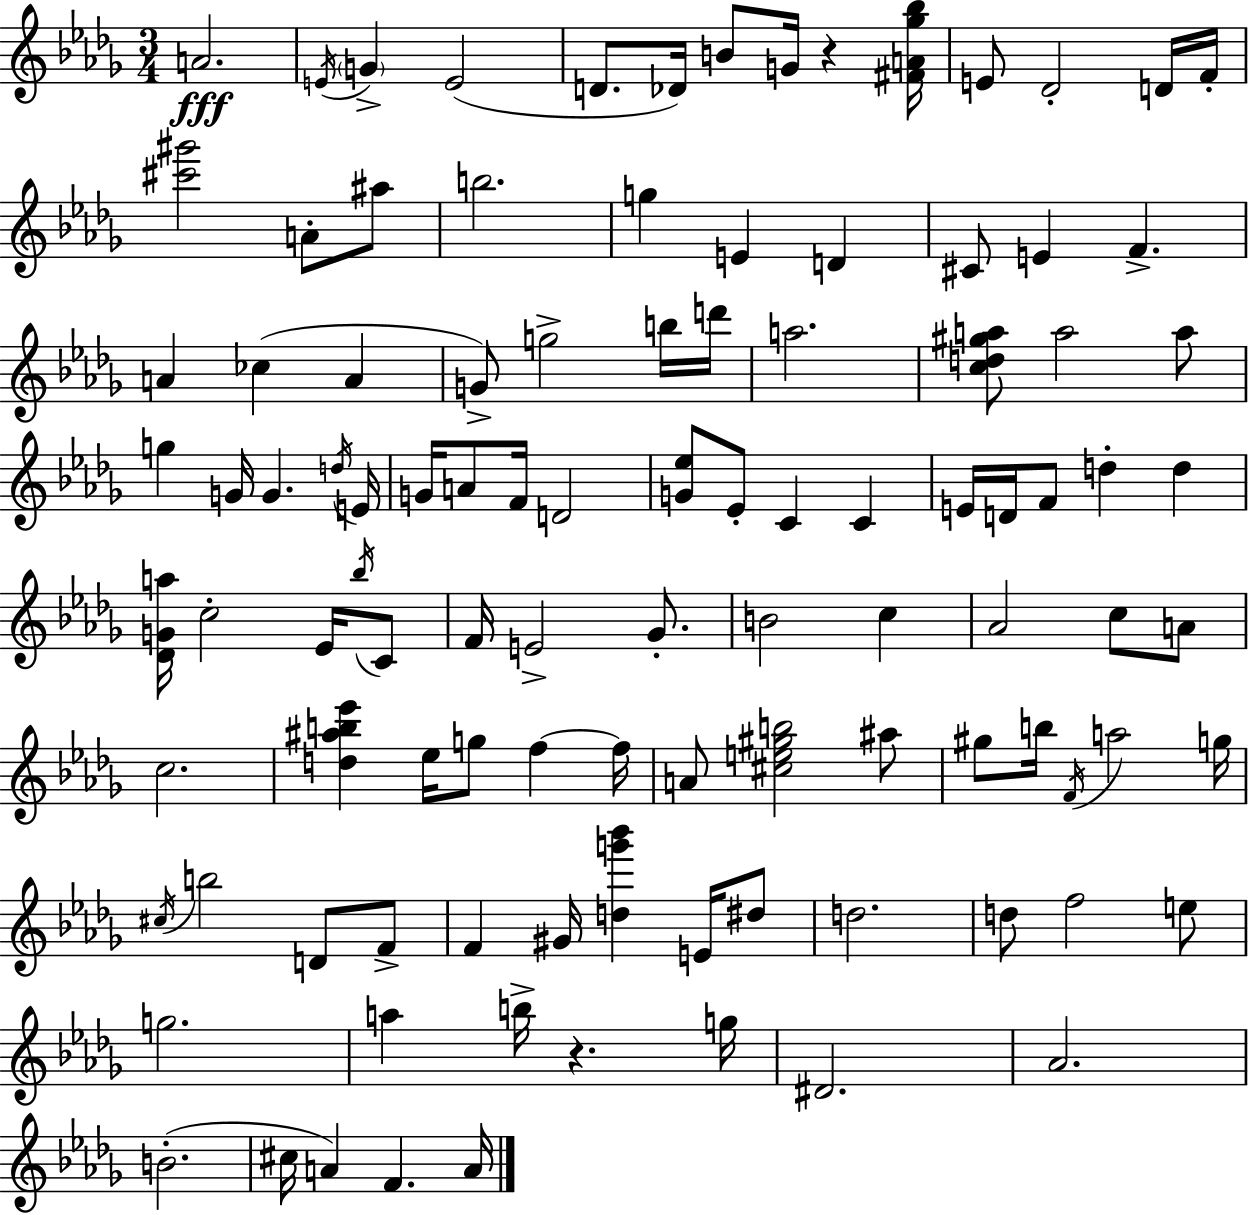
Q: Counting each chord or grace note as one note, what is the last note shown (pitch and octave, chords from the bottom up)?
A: A4